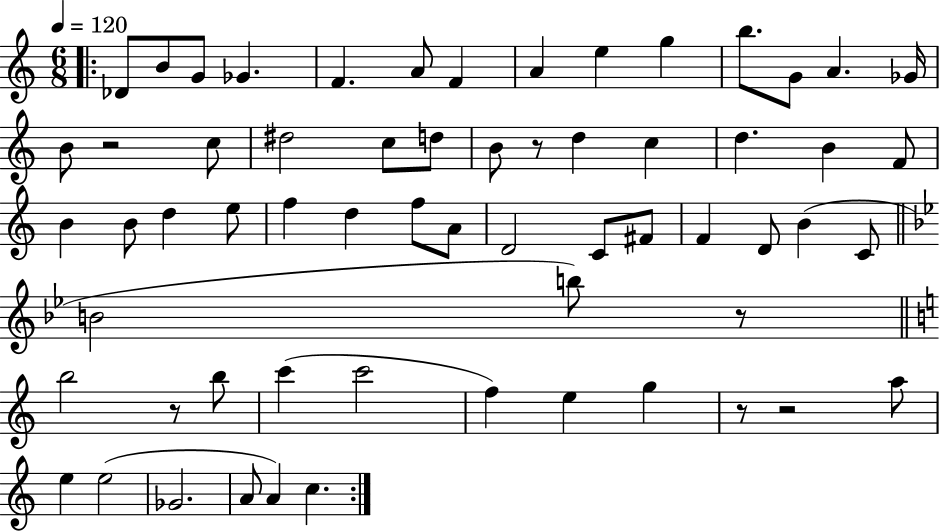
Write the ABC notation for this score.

X:1
T:
M:6/8
L:1/8
Q:1/4=120
K:C
|: _D B G _G3 | F3 A F2 | A2 e2 g2 | b3/2 G A3 _G/2 |
B z4 c | ^d4 c =d | B z d2 c2 | d3 B2 F |
B2 B d2 e | f2 d2 f A | D4 C ^F | F2 D (B2 C ||
K:Gm
=B4 =b) z ||
K:Am
b4 z b | (c'2 c'4 | f2) e2 g2 | z z4 a |
e2 (e4 | _G6 | A A2) c3 :|